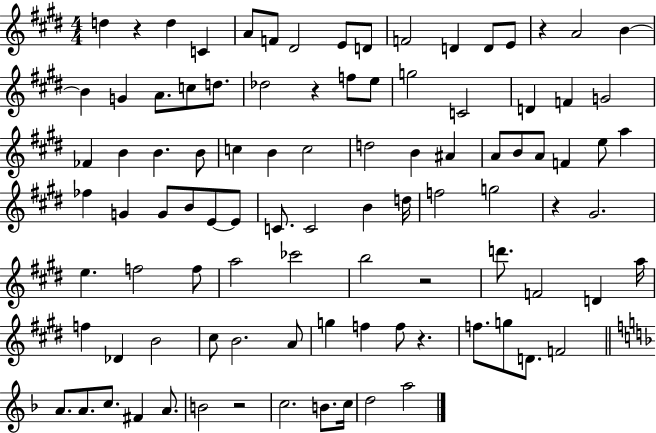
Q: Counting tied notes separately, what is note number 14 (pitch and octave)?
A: B4